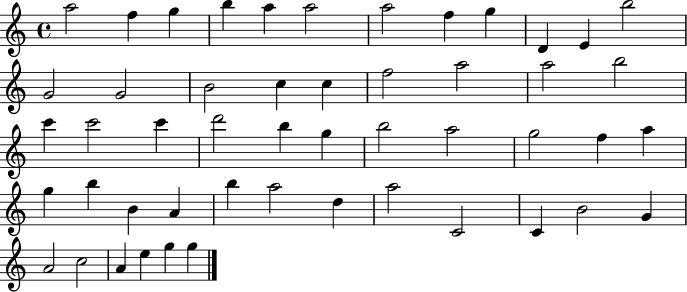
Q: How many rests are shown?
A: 0